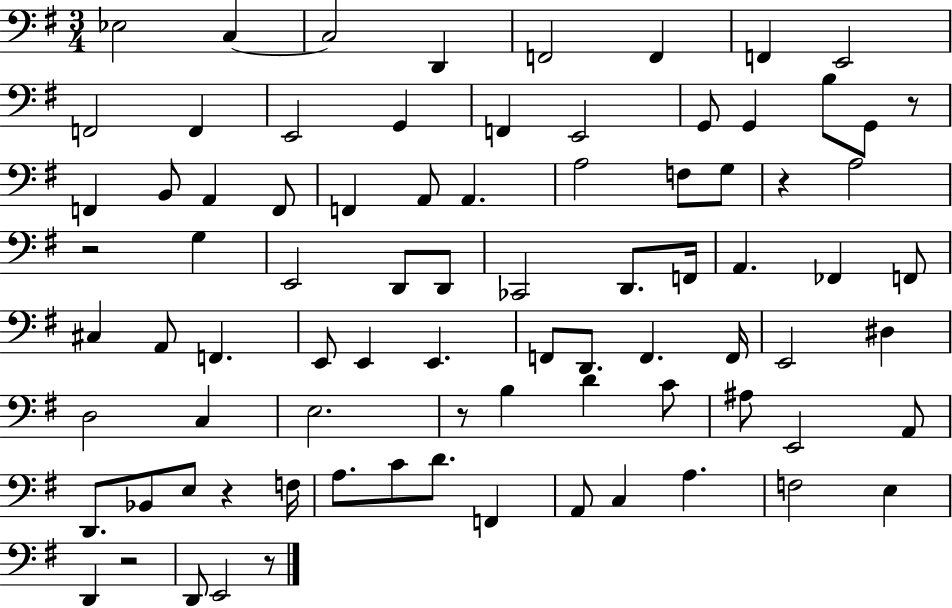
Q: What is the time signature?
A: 3/4